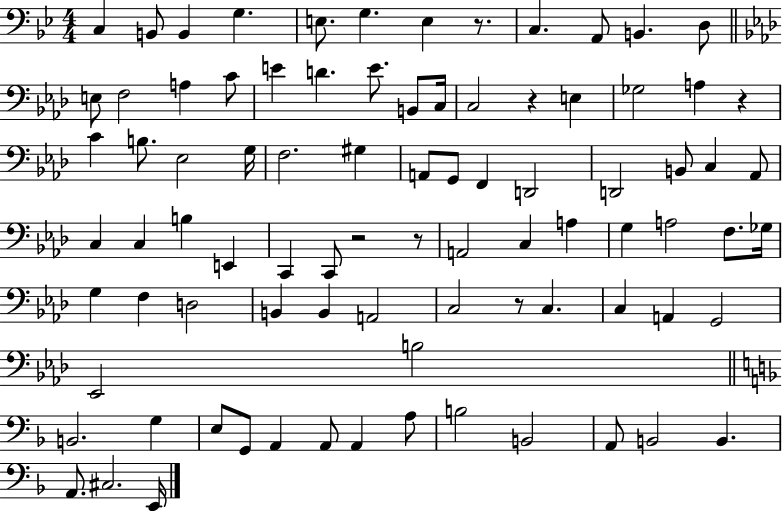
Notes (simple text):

C3/q B2/e B2/q G3/q. E3/e. G3/q. E3/q R/e. C3/q. A2/e B2/q. D3/e E3/e F3/h A3/q C4/e E4/q D4/q. E4/e. B2/e C3/s C3/h R/q E3/q Gb3/h A3/q R/q C4/q B3/e. Eb3/h G3/s F3/h. G#3/q A2/e G2/e F2/q D2/h D2/h B2/e C3/q Ab2/e C3/q C3/q B3/q E2/q C2/q C2/e R/h R/e A2/h C3/q A3/q G3/q A3/h F3/e. Gb3/s G3/q F3/q D3/h B2/q B2/q A2/h C3/h R/e C3/q. C3/q A2/q G2/h Eb2/h B3/h B2/h. G3/q E3/e G2/e A2/q A2/e A2/q A3/e B3/h B2/h A2/e B2/h B2/q. A2/e. C#3/h. E2/s